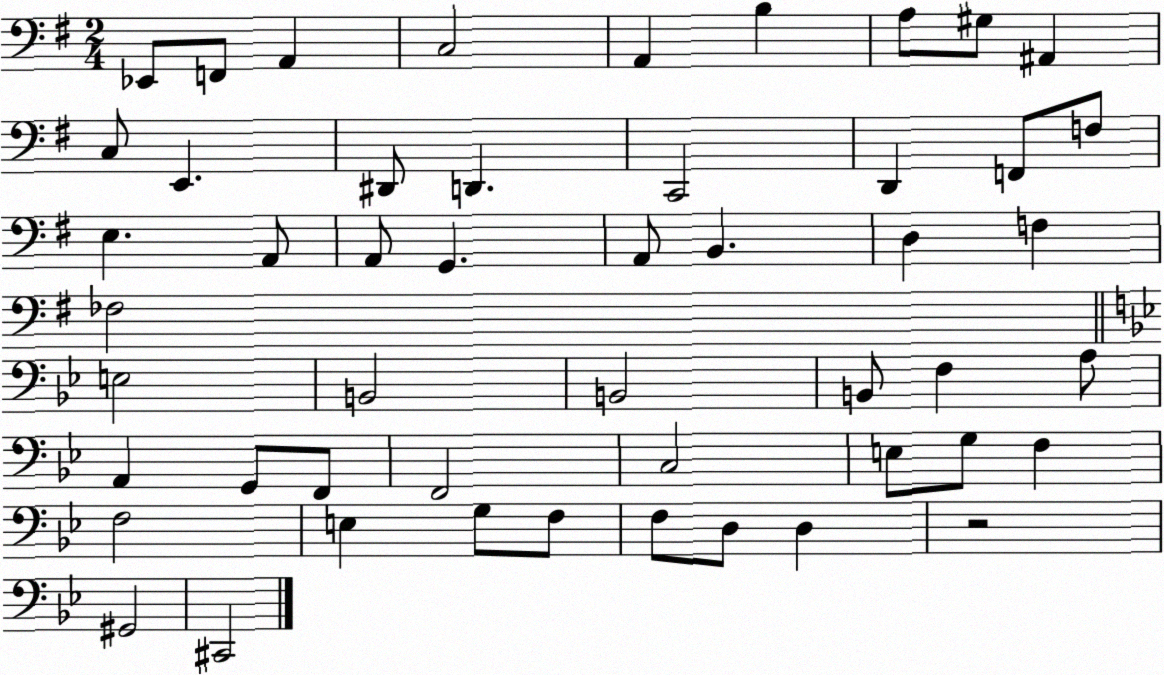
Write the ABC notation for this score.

X:1
T:
M:2/4
L:1/8
K:G clef=bass
_E,, =F,, A,,2 | C,4 | A,,2 B,2 | A, ^G, ^A,,2 |
C, E,,3 | ^D,, =D,,3 | C,,4 | D,,2 =F,, =F, |
E,3 A,, | A,, G,,3 | A,, B,,3 | D,2 =F,2 |
_F,4 ||
K:Bb clef=bass
=E,4 | =B,,4 | =B,,4 | =B,, F,2 A, |
A,,2 G,, F,, | F,,4 | C,4 | =E, G, F,2 |
F,4 | =E,2 G, F, | F, D, D,2 | z4 |
^G,,4 | ^C,,4 |]